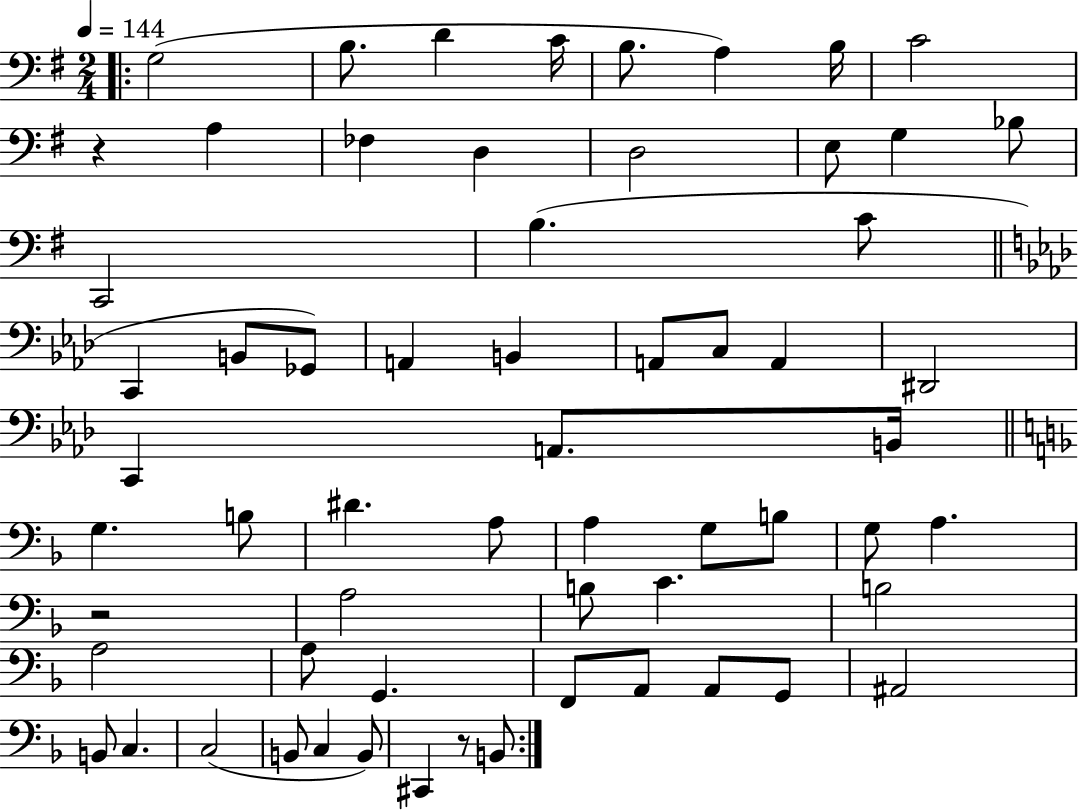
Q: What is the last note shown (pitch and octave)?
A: B2